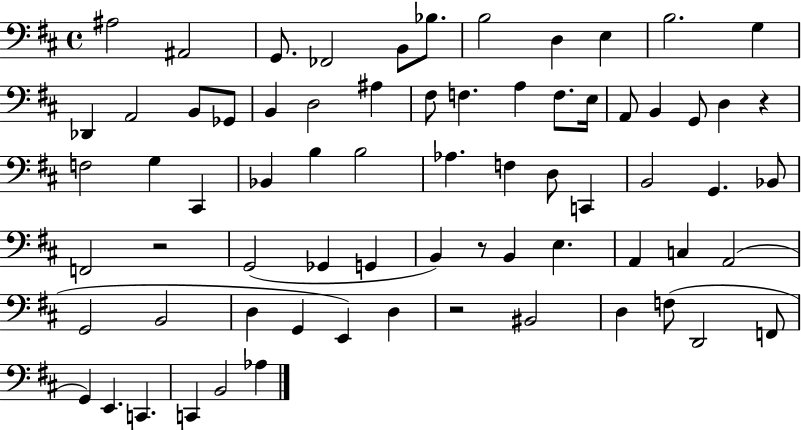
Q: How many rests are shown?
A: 4